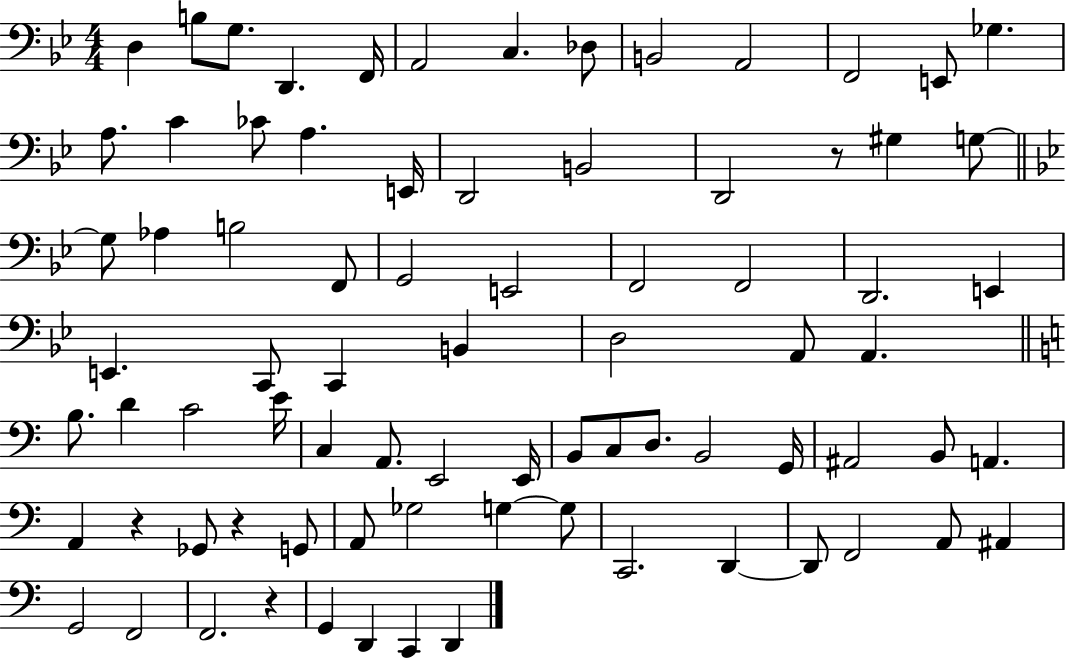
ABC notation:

X:1
T:
M:4/4
L:1/8
K:Bb clef=bass
D,2 =B, G,3/2 D,,3 F,,/2 | A,,4 C,3 _D, | =B,,4 A,,4 | F,,4 =E,, _G,3 |
A,3/2 C2 _C A,3 =E,,/2 | D,,4 =B,,4 | D,,4 z ^G,2 =G,- ||
K:Bb clef=bass
G, _A,2 =B,4 F,, | G,,4 =E,,4 | F,,4 F,,4 | D,,6 =E,,2 |
=E,,3 C,, C,,2 =B,,2 | D,4 A,, A,,3 ||
K:Am clef=bass
B,3/2 D2 C4 E/2 | C,2 A,,3/2 E,,4 E,,/2 | B,, C, D,3/2 B,,4 G,,/2 | ^A,,4 B,, =A,,3 |
A,,2 z2 _G,, z2 =G,, | A,, _G,4 =G,2- =G, | C,,6 D,,2- | D,, F,,4 A,, ^A,,2 |
G,,4 F,,4 | F,,6 z2 | G,,2 D,,2 C,,2 D,,2 |]